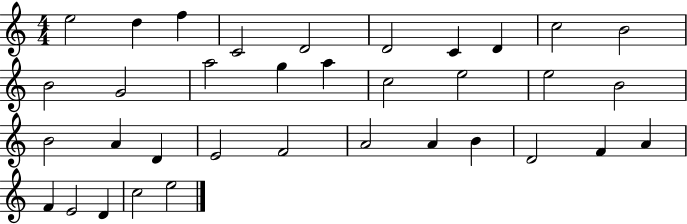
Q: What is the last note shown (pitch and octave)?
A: E5